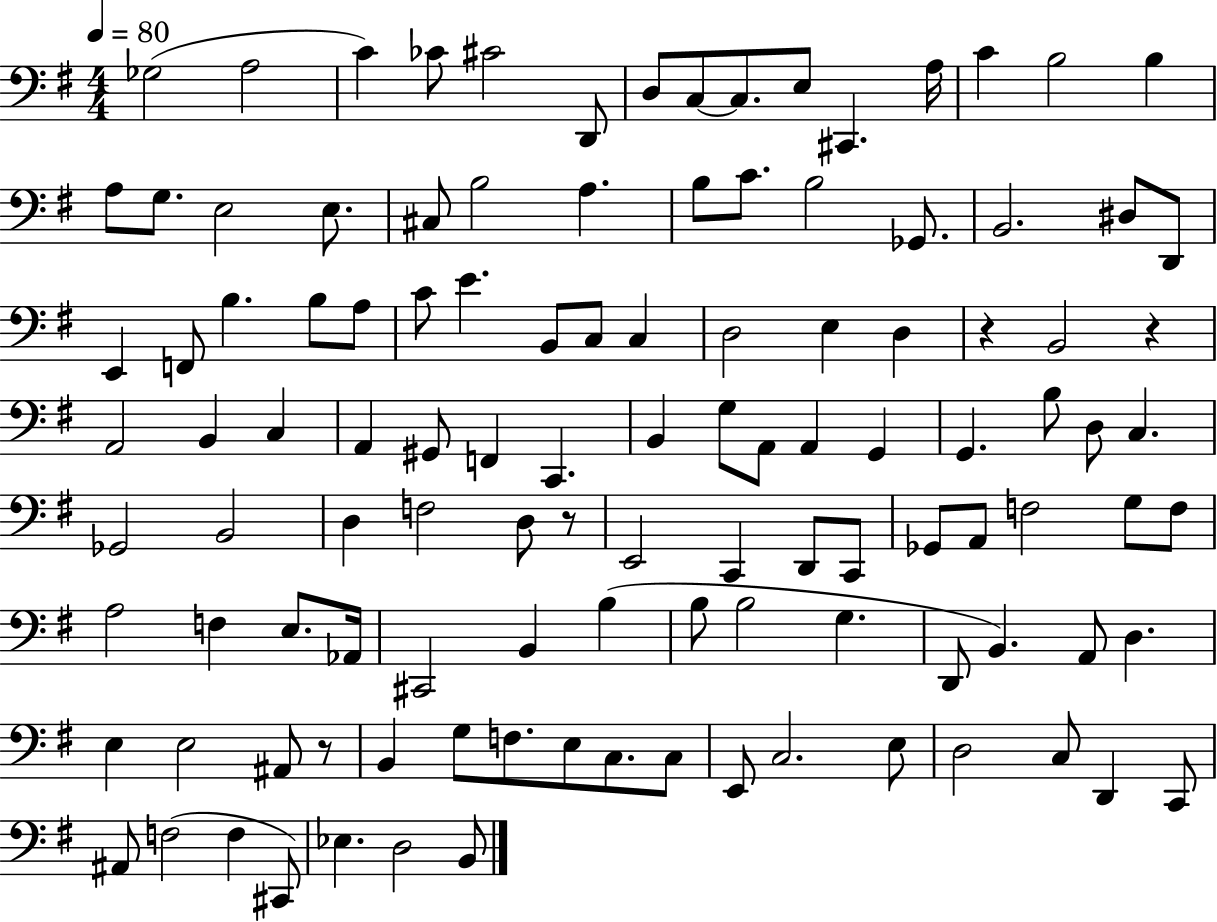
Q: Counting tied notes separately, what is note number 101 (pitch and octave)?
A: C3